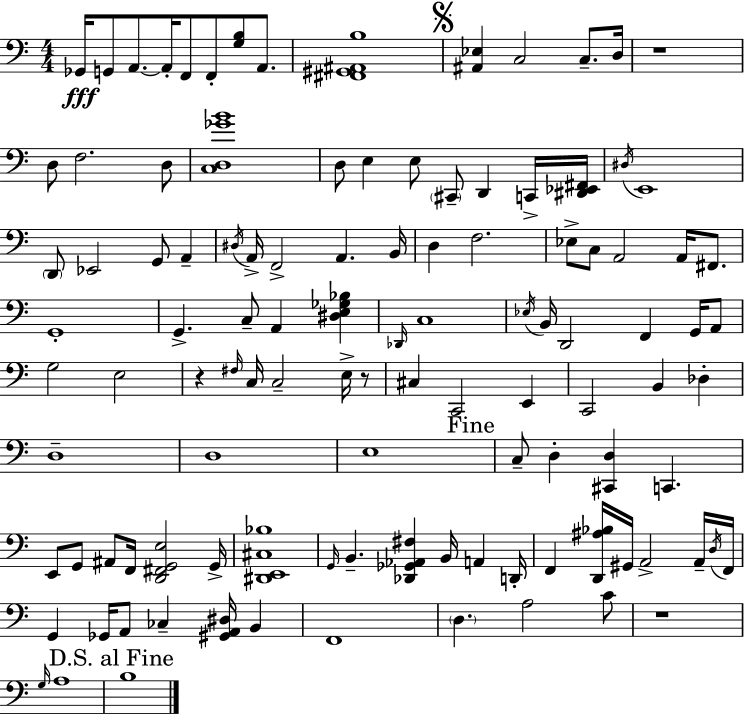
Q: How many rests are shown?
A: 4